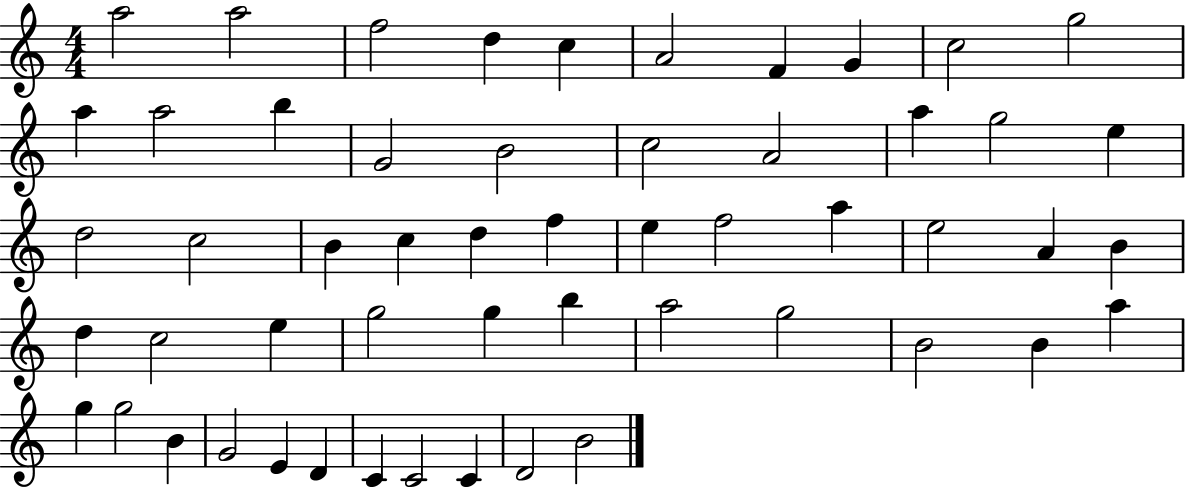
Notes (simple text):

A5/h A5/h F5/h D5/q C5/q A4/h F4/q G4/q C5/h G5/h A5/q A5/h B5/q G4/h B4/h C5/h A4/h A5/q G5/h E5/q D5/h C5/h B4/q C5/q D5/q F5/q E5/q F5/h A5/q E5/h A4/q B4/q D5/q C5/h E5/q G5/h G5/q B5/q A5/h G5/h B4/h B4/q A5/q G5/q G5/h B4/q G4/h E4/q D4/q C4/q C4/h C4/q D4/h B4/h